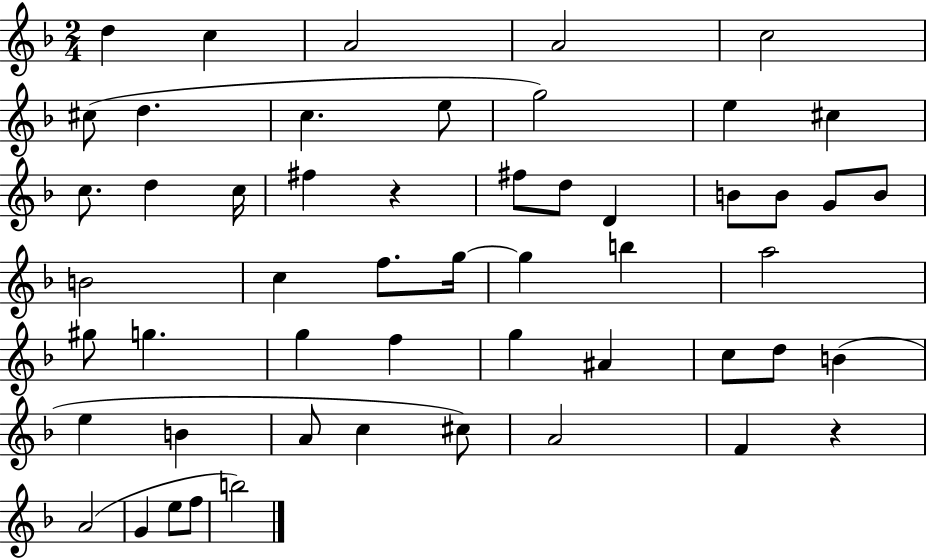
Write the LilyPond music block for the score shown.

{
  \clef treble
  \numericTimeSignature
  \time 2/4
  \key f \major
  d''4 c''4 | a'2 | a'2 | c''2 | \break cis''8( d''4. | c''4. e''8 | g''2) | e''4 cis''4 | \break c''8. d''4 c''16 | fis''4 r4 | fis''8 d''8 d'4 | b'8 b'8 g'8 b'8 | \break b'2 | c''4 f''8. g''16~ | g''4 b''4 | a''2 | \break gis''8 g''4. | g''4 f''4 | g''4 ais'4 | c''8 d''8 b'4( | \break e''4 b'4 | a'8 c''4 cis''8) | a'2 | f'4 r4 | \break a'2( | g'4 e''8 f''8 | b''2) | \bar "|."
}